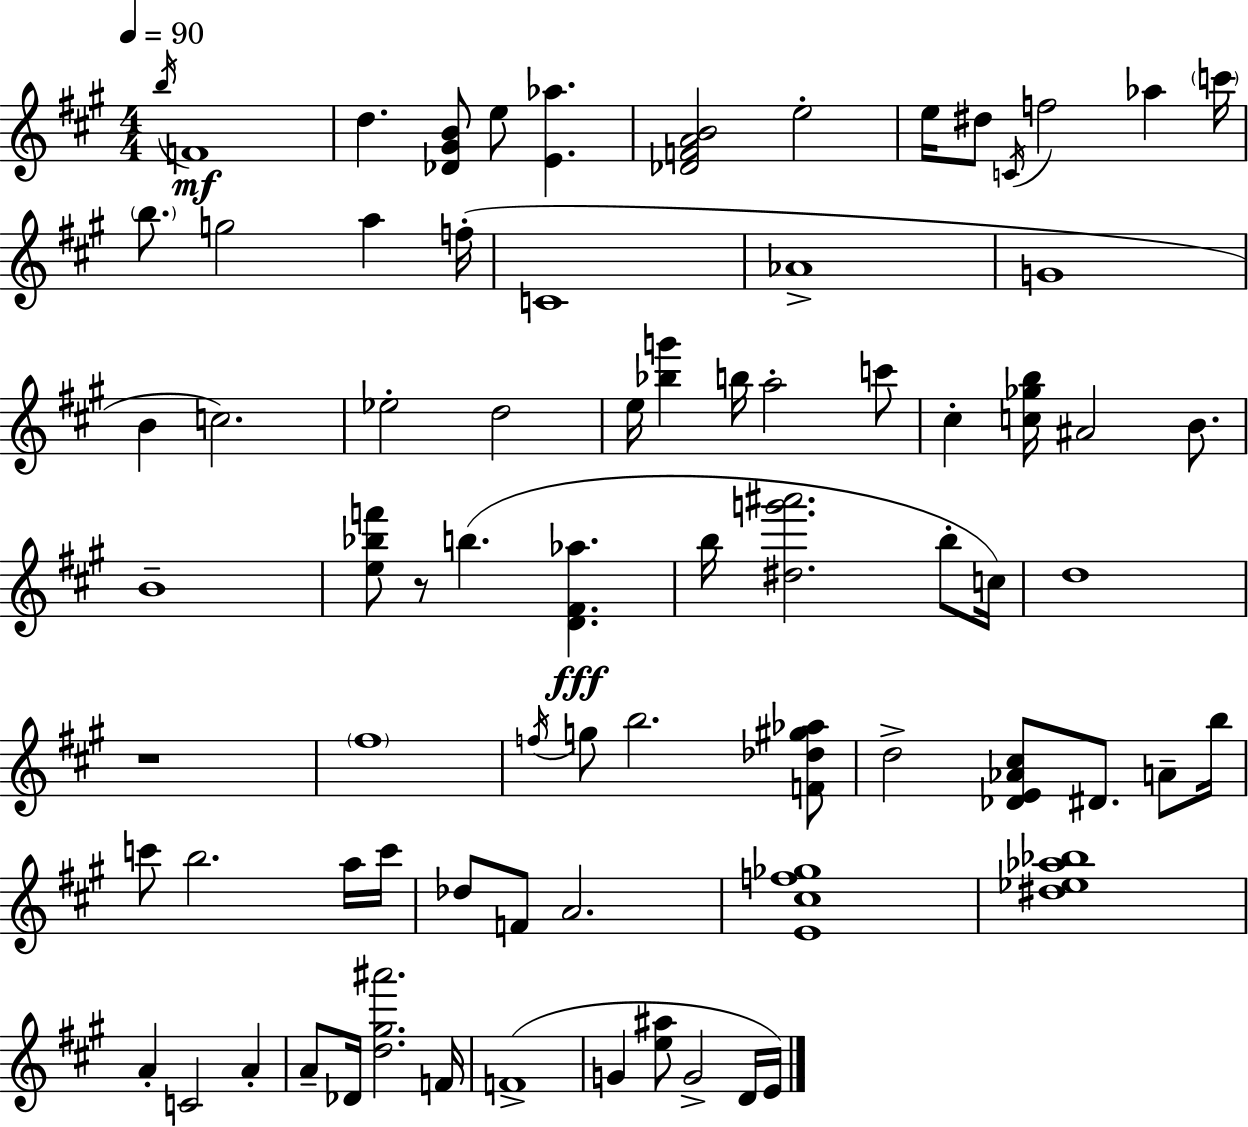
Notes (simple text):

{B5/s} F4/w D5/q. [Db4,G#4,B4]/e E5/e [E4,Ab5]/q. [Db4,F4,A4,B4]/h E5/h E5/s D#5/e {C4/s} F5/h Ab5/q C6/s B5/e. G5/h A5/q F5/s C4/w Ab4/w G4/w B4/q C5/h. Eb5/h D5/h E5/s [Bb5,G6]/q B5/s A5/h C6/e C#5/q [C5,Gb5,B5]/s A#4/h B4/e. B4/w [E5,Bb5,F6]/e R/e B5/q. [D4,F#4,Ab5]/q. B5/s [D#5,G6,A#6]/h. B5/e C5/s D5/w R/w F#5/w {F5/s} G5/e B5/h. [F4,Db5,G#5,Ab5]/e D5/h [Db4,E4,Ab4,C#5]/e D#4/e. A4/e B5/s C6/e B5/h. A5/s C6/s Db5/e F4/e A4/h. [E4,C#5,F5,Gb5]/w [D#5,Eb5,Ab5,Bb5]/w A4/q C4/h A4/q A4/e Db4/s [D5,G#5,A#6]/h. F4/s F4/w G4/q [E5,A#5]/e G4/h D4/s E4/s